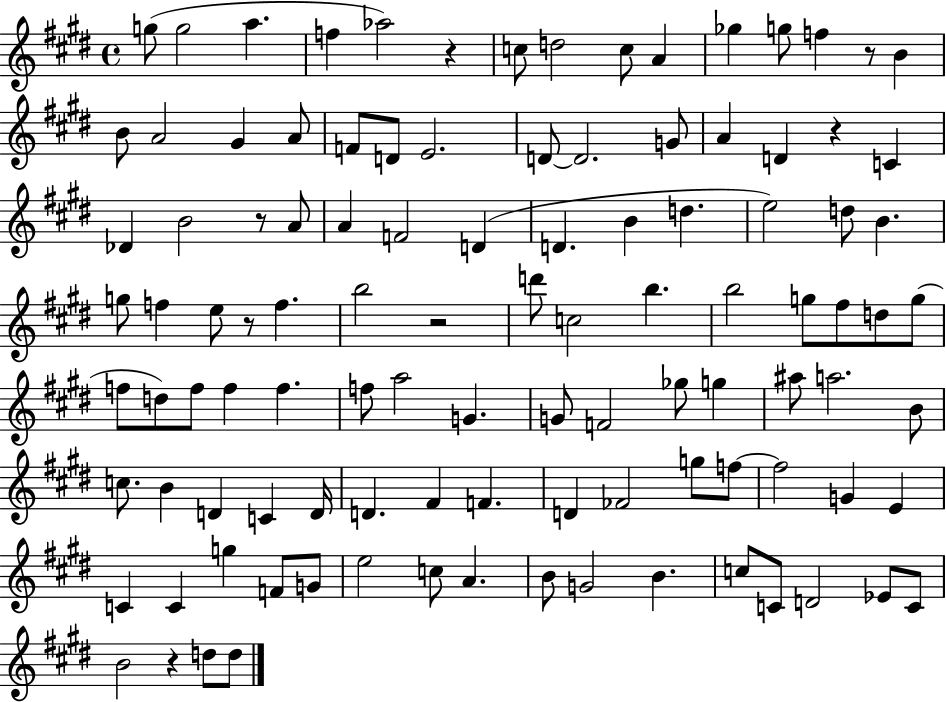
X:1
T:
M:C
L:1/8
K:E
(=g =g4 a3 | =f2 _a4) z2 | =c =d4 =c A2 | _g2 =g =f2 z B2 |
B A4 G2 A | =F =D E6 | =D- =D6 =G | A2 =D2 z2 =C2 |
_D2 B4 z A | A2 =F4 (=D2 | =D3 B2 =d3 | e4) =d B3 |
=g =f2 e z =f3 | b4 z4 | =d' =c4 b3 | b4 =g f =d (=g |
=f =d) =f =f2 =f3 | =f a4 =G3 | =G =F4 _g =g2 | ^a =a6 B |
=c3/2 B2 =D2 =C2 =D/2 | =D3 F2 =F3 | =D2 _F4 =g =f- | =f4 =G2 E2 |
=C2 =C2 =g2 =F =G | e4 =c A3 | B =G4 B3 | =c =C =D4 _E =C |
B4 z2 =d =d |]